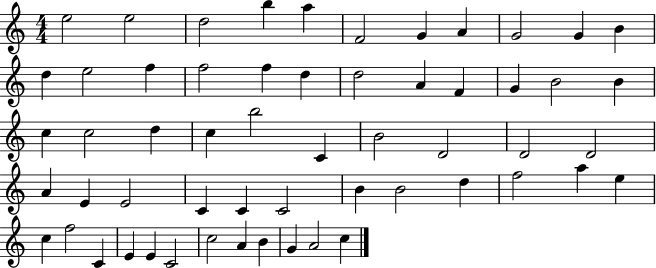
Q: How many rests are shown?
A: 0